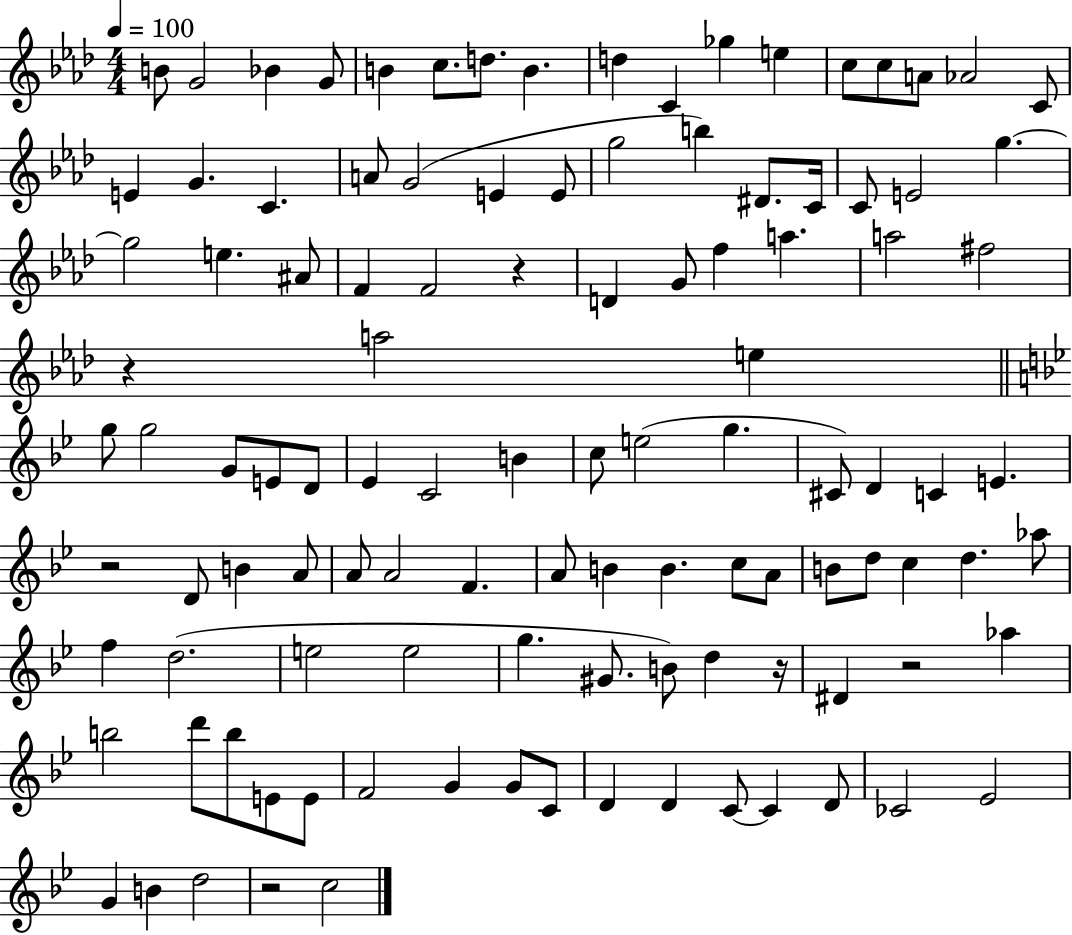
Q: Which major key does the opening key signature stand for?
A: Ab major